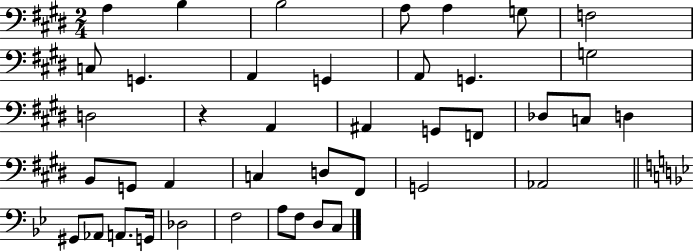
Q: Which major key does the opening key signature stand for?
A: E major